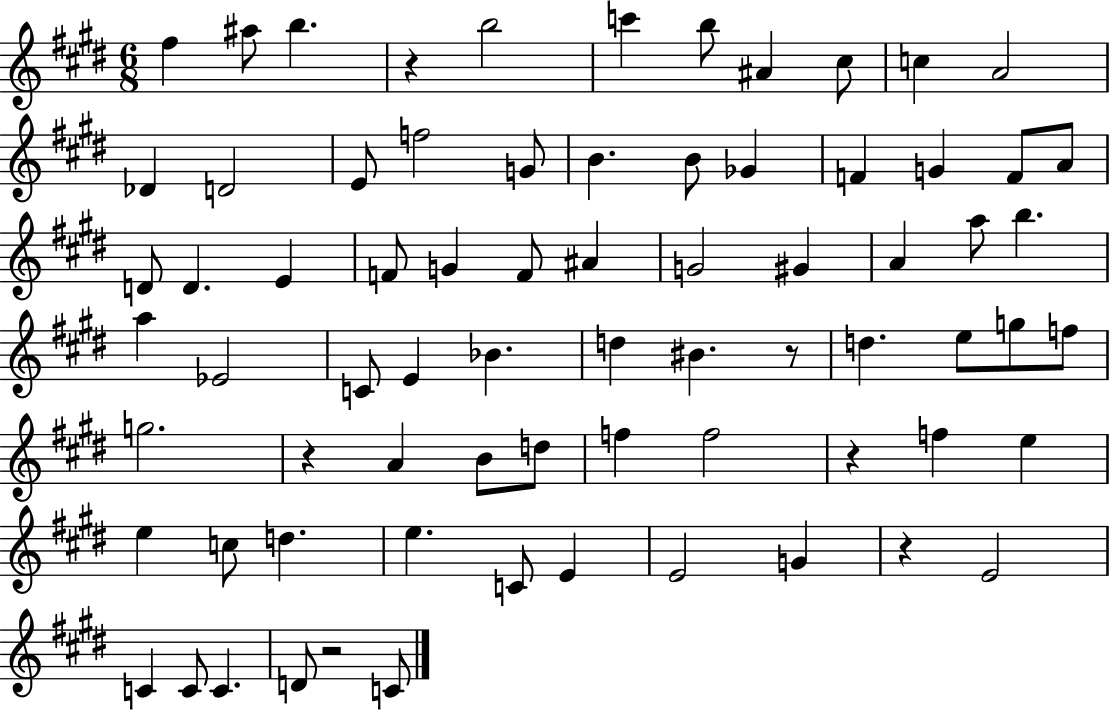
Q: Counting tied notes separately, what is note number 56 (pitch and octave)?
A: D5